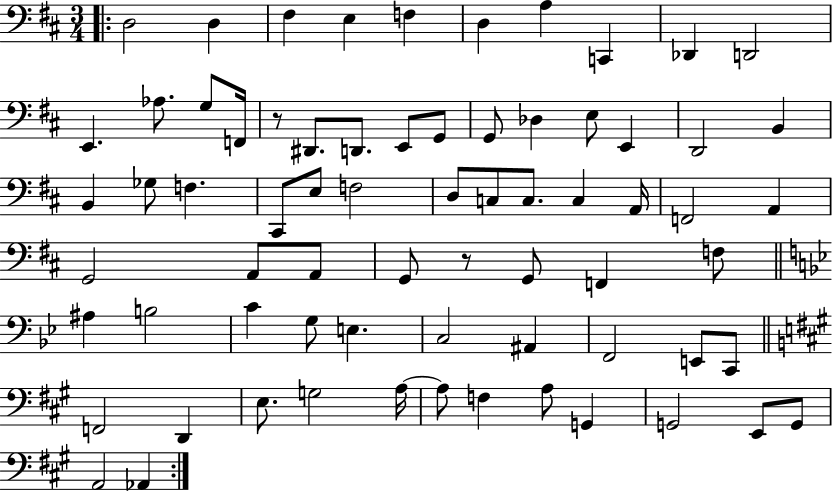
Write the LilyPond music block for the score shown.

{
  \clef bass
  \numericTimeSignature
  \time 3/4
  \key d \major
  \repeat volta 2 { \bar ".|:" d2 d4 | fis4 e4 f4 | d4 a4 c,4 | des,4 d,2 | \break e,4. aes8. g8 f,16 | r8 dis,8. d,8. e,8 g,8 | g,8 des4 e8 e,4 | d,2 b,4 | \break b,4 ges8 f4. | cis,8 e8 f2 | d8 c8 c8. c4 a,16 | f,2 a,4 | \break g,2 a,8 a,8 | g,8 r8 g,8 f,4 f8 | \bar "||" \break \key g \minor ais4 b2 | c'4 g8 e4. | c2 ais,4 | f,2 e,8 c,8 | \break \bar "||" \break \key a \major f,2 d,4 | e8. g2 a16~ | a8 f4 a8 g,4 | g,2 e,8 g,8 | \break a,2 aes,4 | }
}